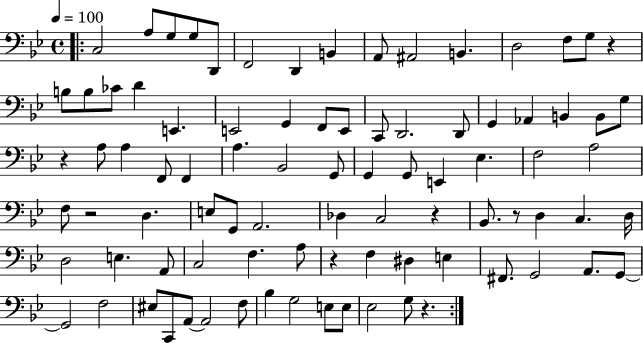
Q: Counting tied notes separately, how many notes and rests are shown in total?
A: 88